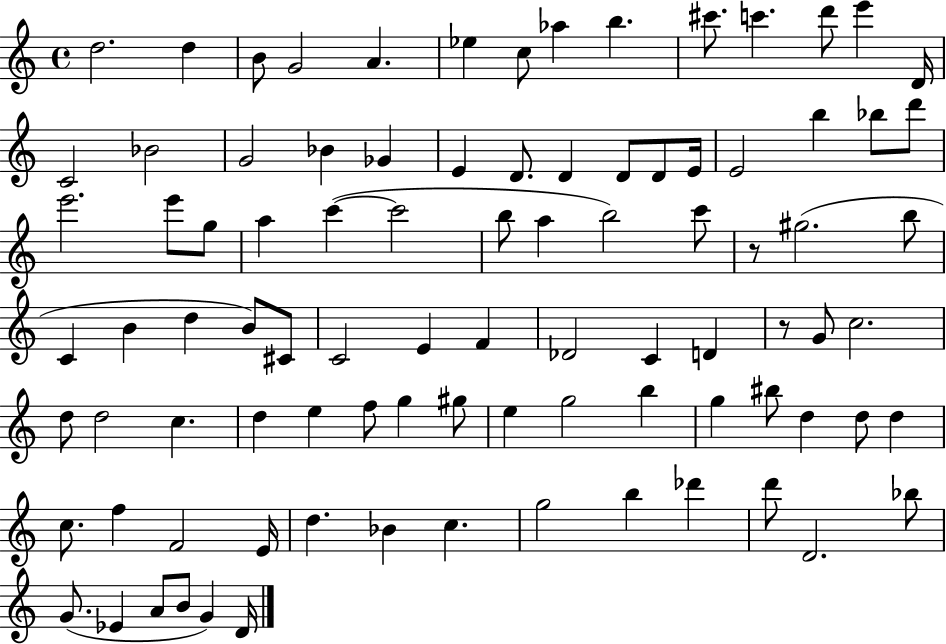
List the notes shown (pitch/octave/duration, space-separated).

D5/h. D5/q B4/e G4/h A4/q. Eb5/q C5/e Ab5/q B5/q. C#6/e. C6/q. D6/e E6/q D4/s C4/h Bb4/h G4/h Bb4/q Gb4/q E4/q D4/e. D4/q D4/e D4/e E4/s E4/h B5/q Bb5/e D6/e E6/h. E6/e G5/e A5/q C6/q C6/h B5/e A5/q B5/h C6/e R/e G#5/h. B5/e C4/q B4/q D5/q B4/e C#4/e C4/h E4/q F4/q Db4/h C4/q D4/q R/e G4/e C5/h. D5/e D5/h C5/q. D5/q E5/q F5/e G5/q G#5/e E5/q G5/h B5/q G5/q B#5/e D5/q D5/e D5/q C5/e. F5/q F4/h E4/s D5/q. Bb4/q C5/q. G5/h B5/q Db6/q D6/e D4/h. Bb5/e G4/e. Eb4/q A4/e B4/e G4/q D4/s